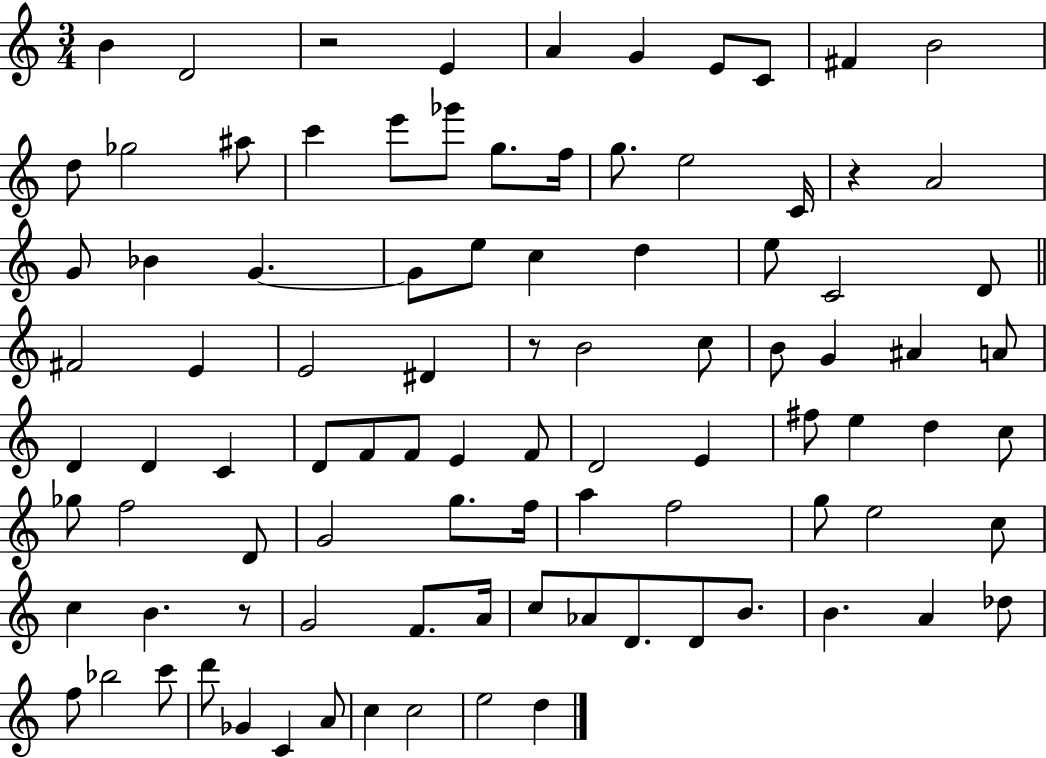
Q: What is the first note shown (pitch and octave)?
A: B4